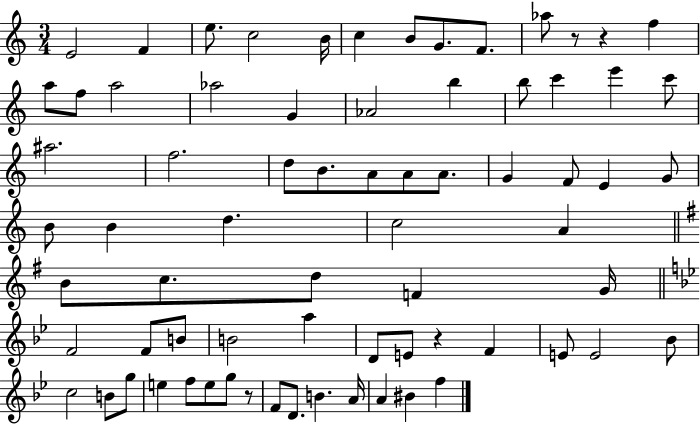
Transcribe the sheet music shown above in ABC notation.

X:1
T:
M:3/4
L:1/8
K:C
E4 F2 | e3/2 c4 B/2 | c2 B G3/2 F3/2 | _a z z2 f2 |
a f a4 | _a4 G2 | _A4 b2 | b c'2 e'2 c' |
^a6 | f6 | d B3/2 A A A3/2 | G2 F E2 G |
B B2 d3 | c4 A2 ||
K:G
B c3/2 d =F2 G/2 ||
K:Bb
F4 F =B | =B4 a2 | D =E z2 F2 | =E =E4 B |
c4 =B g | =e2 f =e g z | F D3/2 =B3 A/2 | A2 ^B2 f2 |]